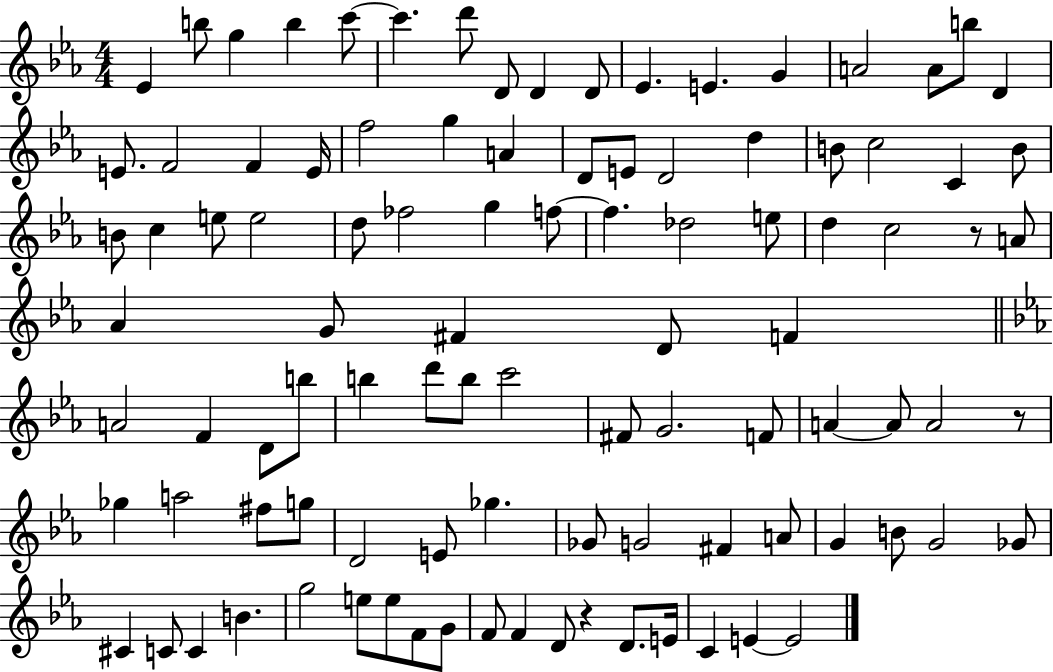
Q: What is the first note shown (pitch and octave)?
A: Eb4